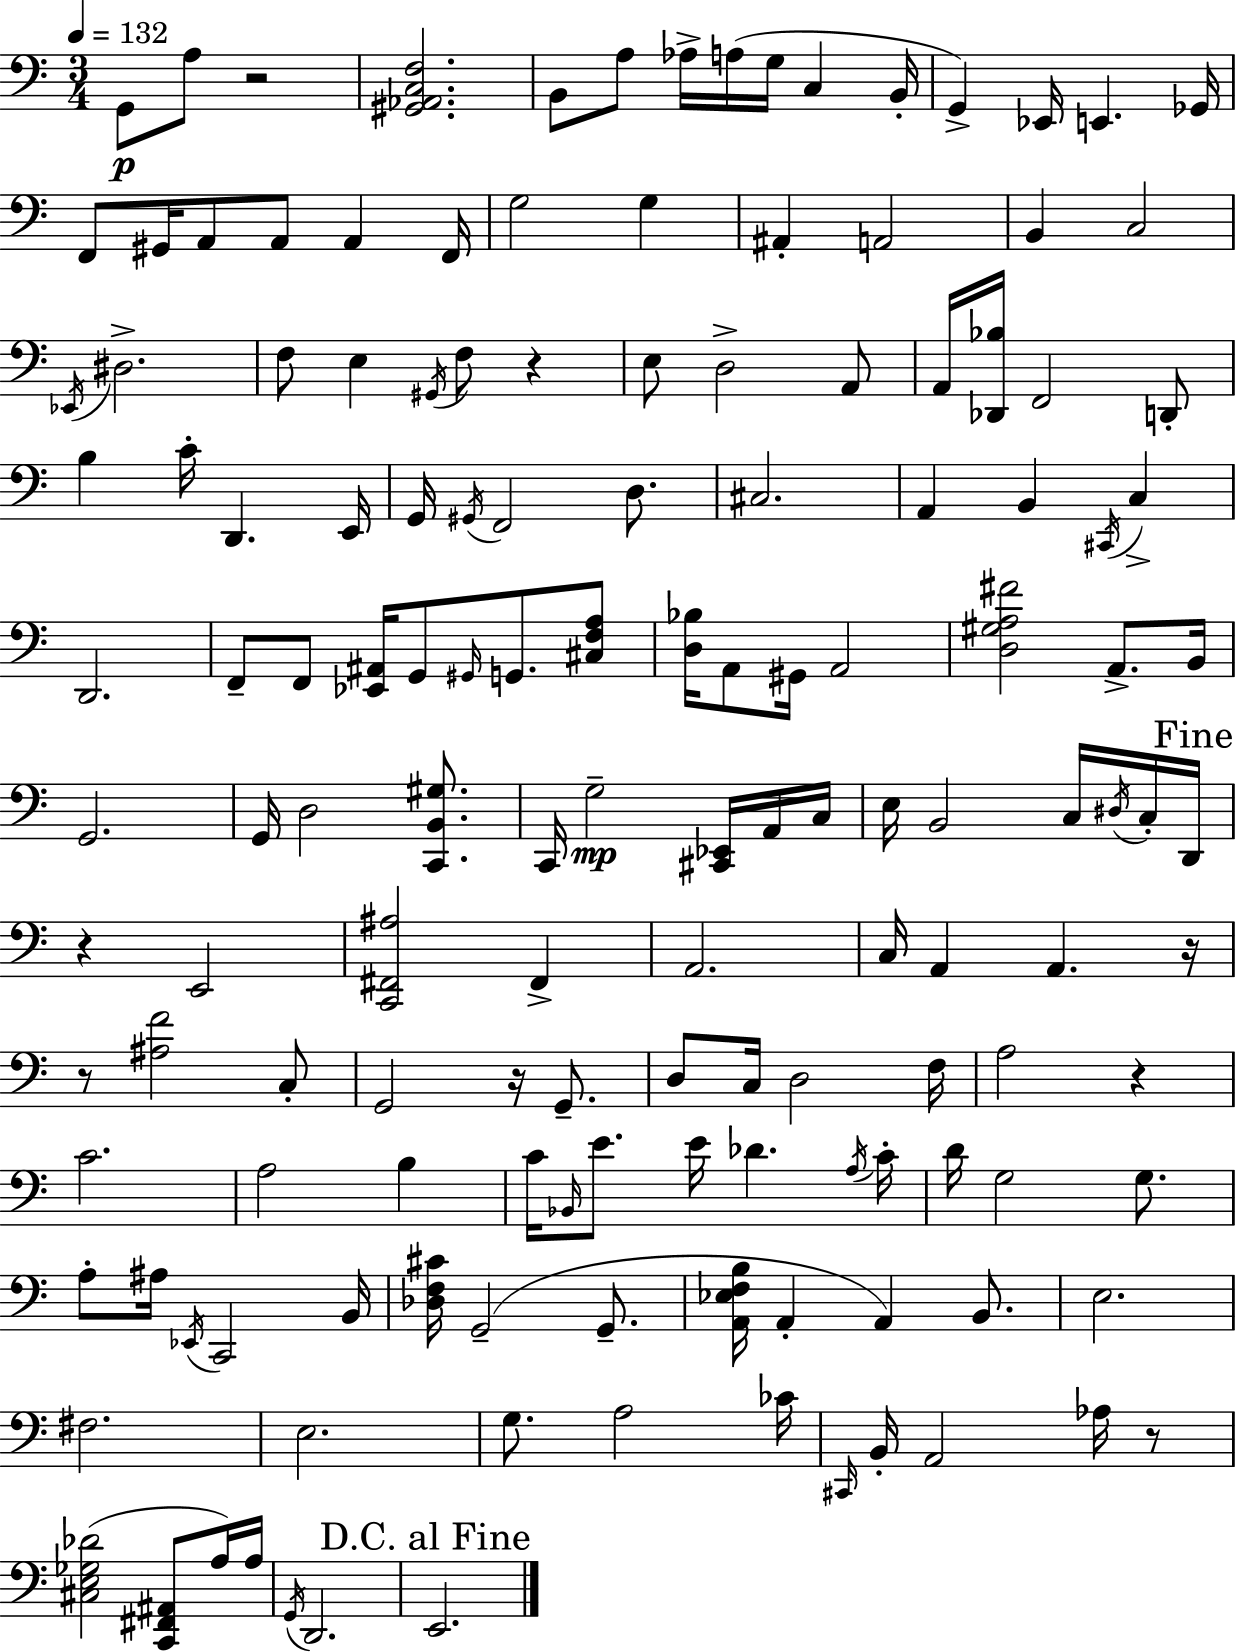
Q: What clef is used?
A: bass